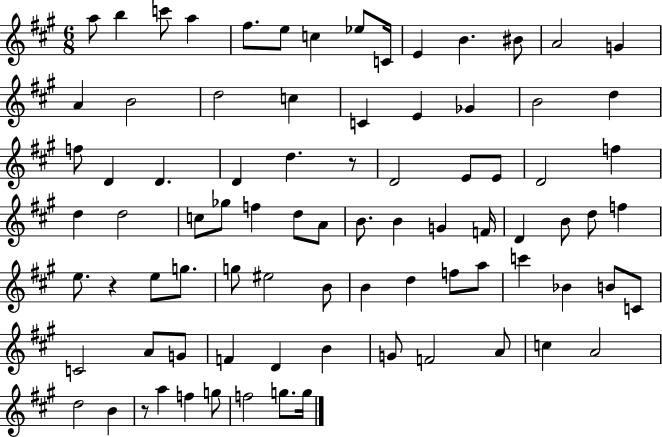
X:1
T:
M:6/8
L:1/8
K:A
a b2 =c' a2 | f3/2 e =c2 _e =C/2 | E2 B3 ^B | A4 =G2 |
A2 B4 | d4 =c2 | =C2 E2 _G2 | B4 d2 |
=f D2 D3 | D2 d3 z | D4 E E | D4 =f2 |
d2 d4 | =c _g =f2 d A | B3/2 B2 =G2 =F/2 | D2 B d =f2 |
e3/2 z2 e =g3/2 | =g ^e4 B | B2 d2 =f a | =c'2 _B2 =B =C |
=C4 A =G | =F2 D2 B2 | =G =F4 A | =c2 A4 |
d4 B2 | z a2 =f2 =g | =f4 =g3/2 =g/2 |]